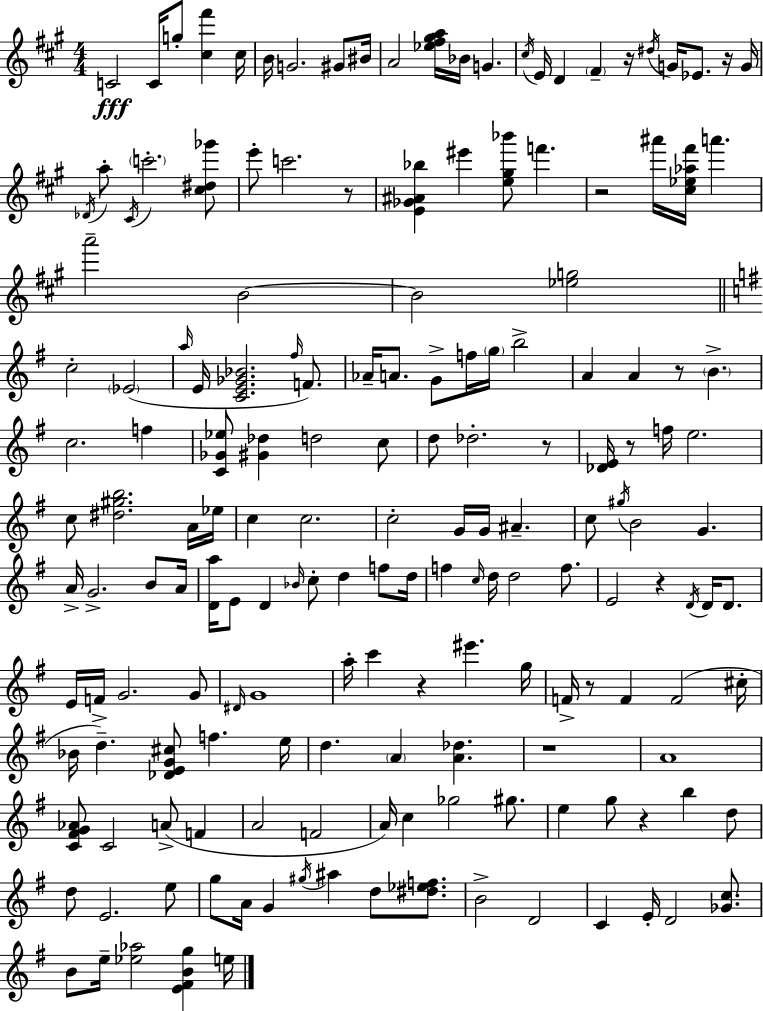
X:1
T:
M:4/4
L:1/8
K:A
!fff!=C4 =C/2 .=g [^cf']2 ^c/2 | B/2 =G6 ^G ^B/2 | A4 [_efga]/2 _B/2 =G3 | {/c/2} E/2 D2 !tenuto!F2 z/2 {/^d/2} =G/2 _E3/2 z/2 =G/2 |
{/_D/2} .a {/C/2} .=c'6 [^c^d_g'] | .e' =c'6 z | [E_G^A_b]2 ^e'2 [=e^g_b'] =f'3 | z4 ^a'/2 [c_e_af']/2 =a'3 |
!tenuto!a'4 B4- | B4 [_e=g]4 ||
K:G
.c4 (_E4 | {a/2} E/2 [CE_G_B]6 {f/2} =F3/2) | !tenuto!_A/2 =A3/2 !accent!G =f/2 g/2 !accent!b4 | A2 A2 z !accent!B3 |
c6 =f2 | [C_G_e] [^G_d]2 =d4 c | d ._d6 z | [_DE]/2 z =f/2 e6 |
c [^d^gb]6 A/2 _e/2 | c2 c6 | .c4 G/2 G/2 !tenuto!^A3 | c {/^g/2} B4 =G3 |
!accent!A/2 !accent!G6 B A/2 | [Da]/2 E D2 {_B/2} .c d2 =f d/2 | =f2 {c/2} d/2 d4 =f3/2 | E4 z2 {/D/2} D/2 D3/2 |
E/2 !accent!=F/2 G6 G | {^D/2} G8 | .a/2 c'2 z2 ^e'3 g/2 | !accent!=F/2 z =F2 (=F4 .^c/2 |
_B/2 !tenuto!d3) [_DEG^c] =f3 e/2 | d3 A2 [A_d]3 | z8 | A8 |
[CFG_A] C4 (!accent!=A =F2 | A4 =F4 | A/2) c2 _g4 ^g3/2 | e2 g z2 b2 d |
d E6 e | g A/2 G2 {/^g/2} ^a2 d [^d_e=f]3/2 | !accent!B4 D4 | C2 .E/2 D4 [_Gc]3/2 |
B !tenuto!e/2 [_e_a]4 [=EFBg]2 =e/2 |]